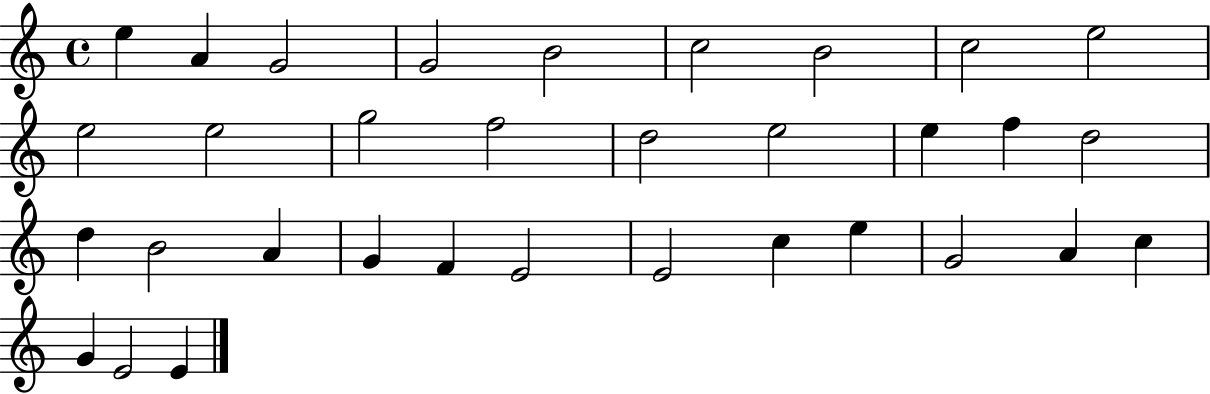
X:1
T:
M:C
L:1/8
K:C
e2 A2 G4 | G4 B4 | c4 B4 | c4 e4 |
e4 e4 | g4 f4 | d4 e4 | e2 f2 d4 |
d2 B4 A2 | G2 F2 E4 | E4 c2 e2 | G4 A2 c2 |
G2 E4 E2 |]